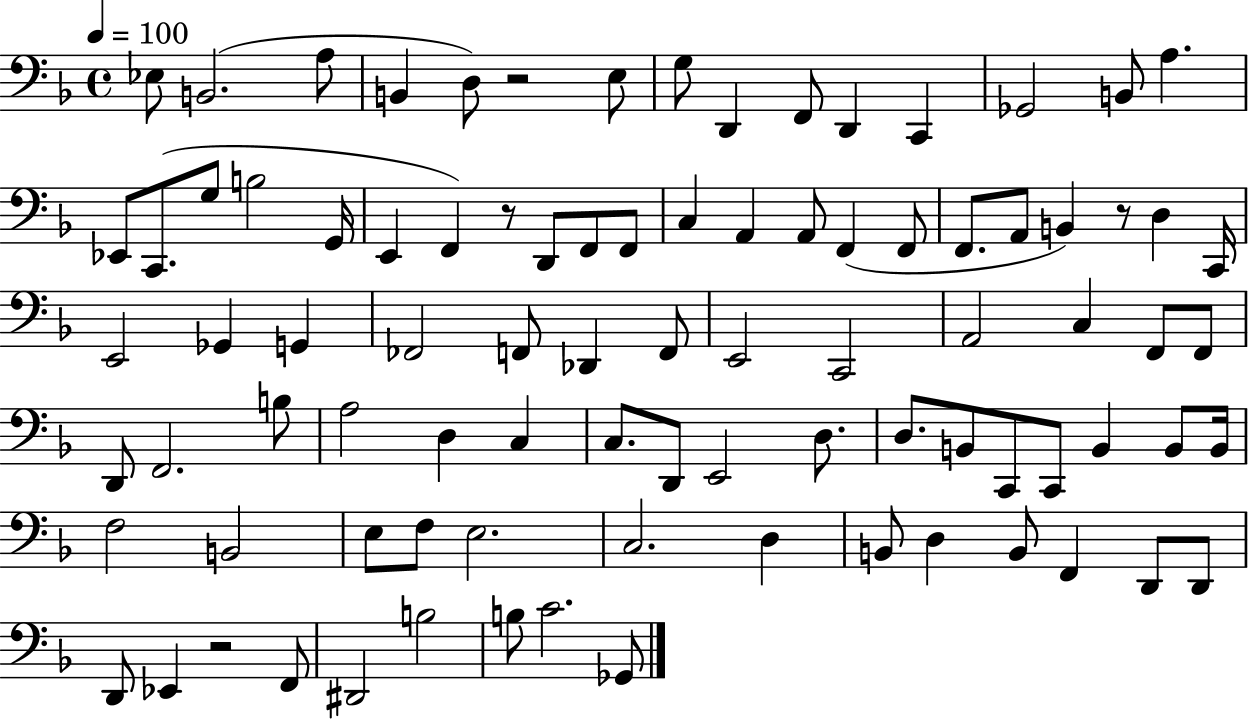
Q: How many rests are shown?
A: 4